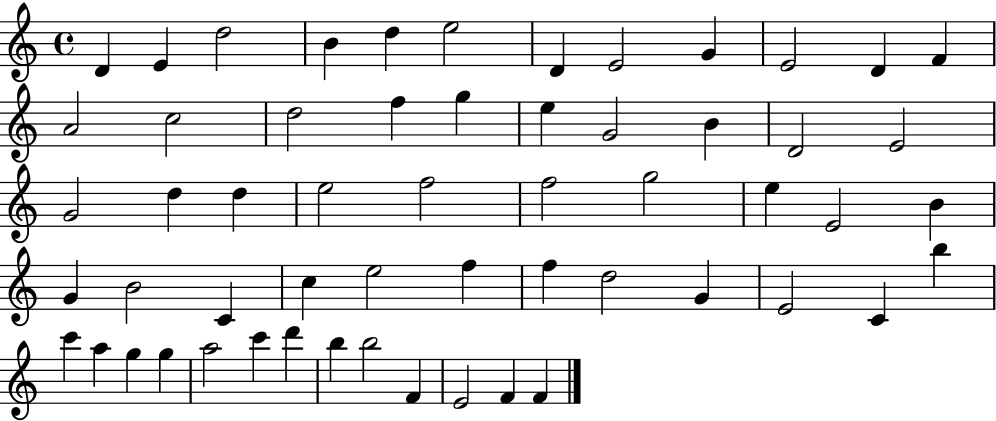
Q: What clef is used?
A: treble